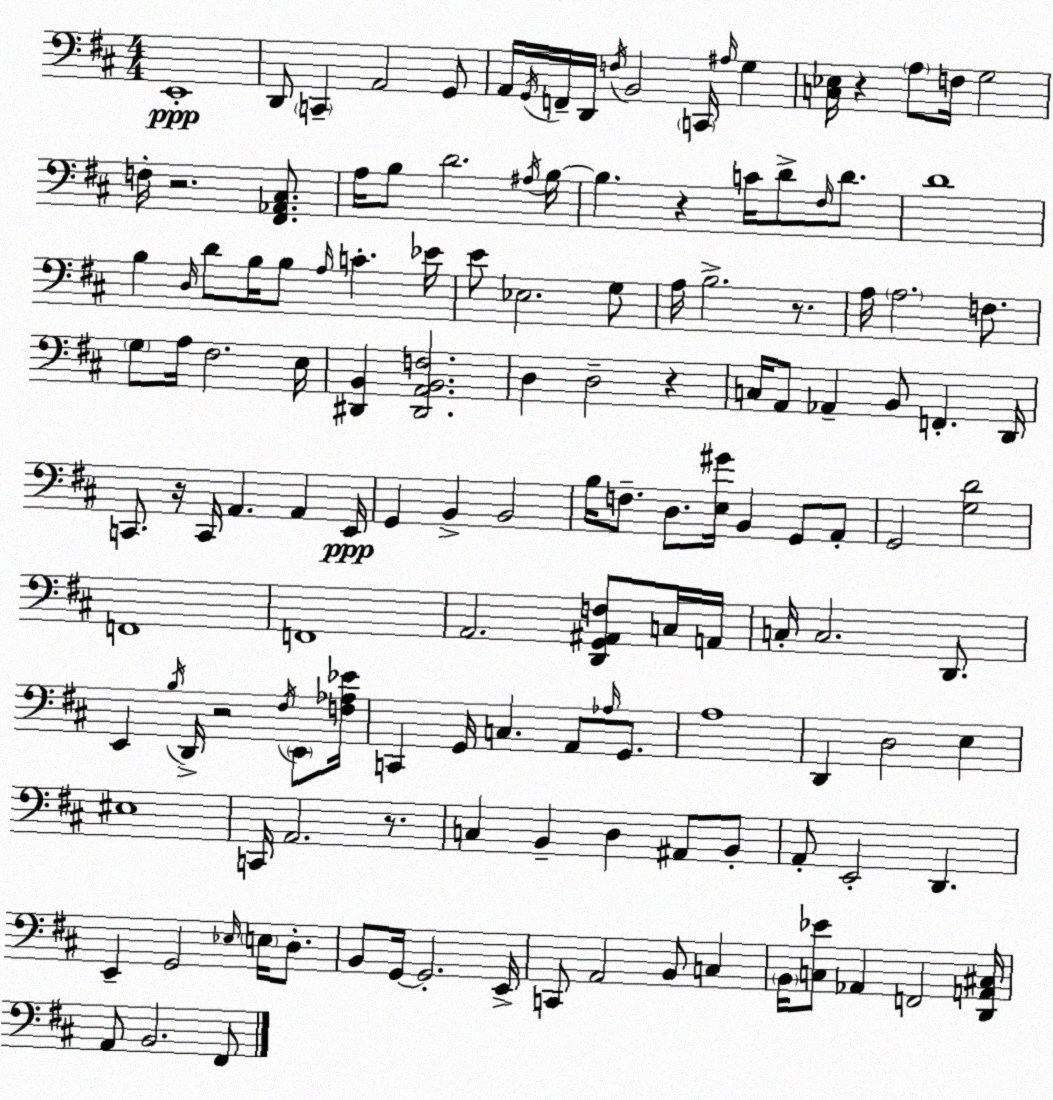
X:1
T:
M:4/4
L:1/8
K:D clef=bass
!ppp!.E,,8 | D,, !tenuto!=C,,2 A,,4 G,, | A,,/2 {/G,,/2} !tenuto!=F,,/2 D,,/2 {/=F,/2} B,,4 =C,,/2 {^A,/2} G,2 | [=C,_E,]/2 z2 A, =F,/2 G,4 |
.=F,/2 z6 [^F,,_A,,C,]3/2 | A,/2 B, D6 {/^A,/2} B,/2- | B,3 z2 =C/2 !accent!D {F,/2} D3/2 | D8 |
B,2 {D,/2} D B,/2 B, {A,/2} .=C3 _E/2 | E _E,6 G, | A,/2 !accent!B,6 z3/2 | A,/2 A,6 =F,3/2 |
G, A,/2 F,6 E,/2 | [^D,,B,,]2 [^D,,A,,B,,=F,]6 | D,2 !tenuto!D,4 z2 | =C,/2 A,, !tenuto!_A,,2 B,, .=F,,3 D,,/2 |
=C,,3/2 z/2 =C,,/2 A,,3 A,,2 !ppp!E,,/2 | G,,2 !accent!B,,2 B,,4 | B,/2 !tenuto!=F,3/2 D,3/2 [E,^G]/2 B,,2 =G,, .A,, | G,,4 [G,D]4 |
=F,,8 | =F,,8 | A,,6 [D,,G,,^A,,=F,] =C,/2 =A,,/2 | .=C,/2 =C,6 D,,3/2 |
E,,2 {/B,/2} !accent!D,,/2 z4 {/F,/2} E,, [=F,_A,_E]/2 | =C,,2 G,,/2 =C,3 A,, {_A,/2} G,,3/2 | A,8 | D,,2 D,4 E,2 |
^E,8 | =C,,/2 A,,6 z3/2 | =C,2 !tenuto!B,,2 D,2 ^A,, .B,, | .A,, .E,,4 D,,3 |
!tenuto!E,,2 G,,4 {_E,/2} =E,/2 .D,3/2 | B,, G,,/2- .G,,6 !accent!E,,/2 | =C,, A,,4 B,, =C,2 | B,,/2 [=C,_E] _A,,2 =F,,4 [D,,=A,,^C,]/2 |
A,, B,,6 F,, |]